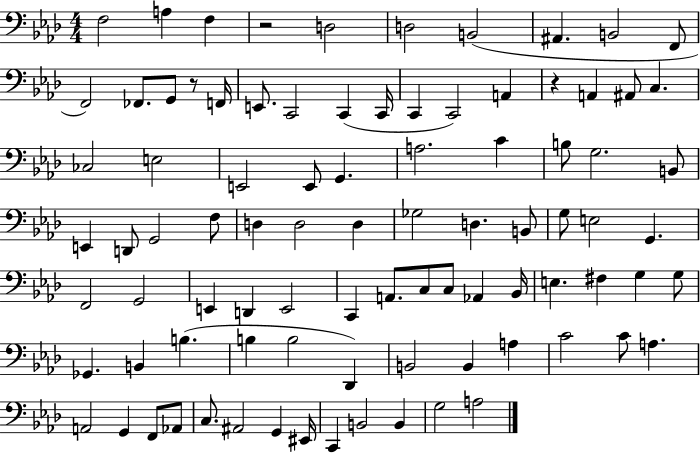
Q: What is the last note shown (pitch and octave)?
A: A3